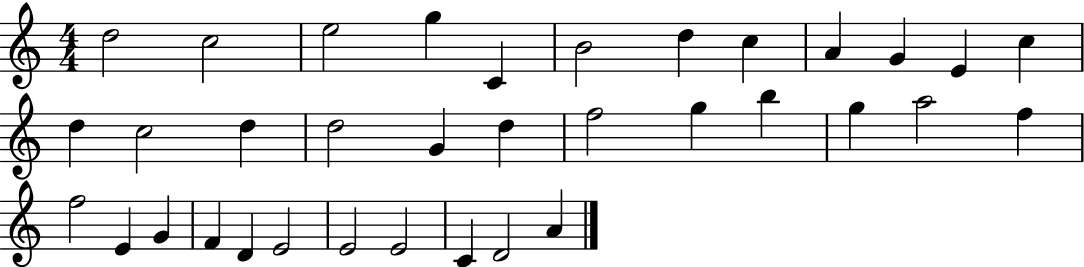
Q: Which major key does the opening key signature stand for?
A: C major